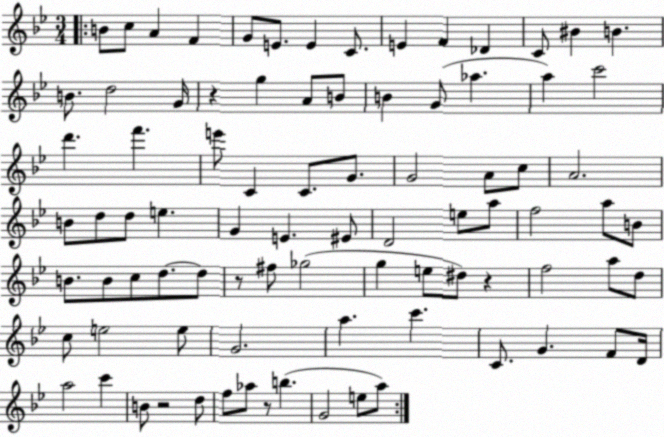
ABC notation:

X:1
T:
M:3/4
L:1/8
K:Bb
|: =B c A2 F2 | G =E3/2 =E2 C3/2 | =E2 F2 _D2 | C ^B2 =B3 |
=B3/2 d4 G/2 | z2 g2 A =B | =B2 (G _a3 | a2) c'4 |
d'3 f'3 | =e' C2 C3/2 G3/2 | G4 A c | A6 |
=B d d =e3 | G2 =E3 ^E | D4 =e a | f4 a =B |
=B3/2 =B c d3/2- d | z ^f (_g4 | g2 =e ^d) z2 | f4 a d |
c =e4 =e | G6 | a3 c'3 | C3/2 G3 F D/2 |
a4 c'2 | =B z4 d | f _a z (=b3 | G4 =e a) :|